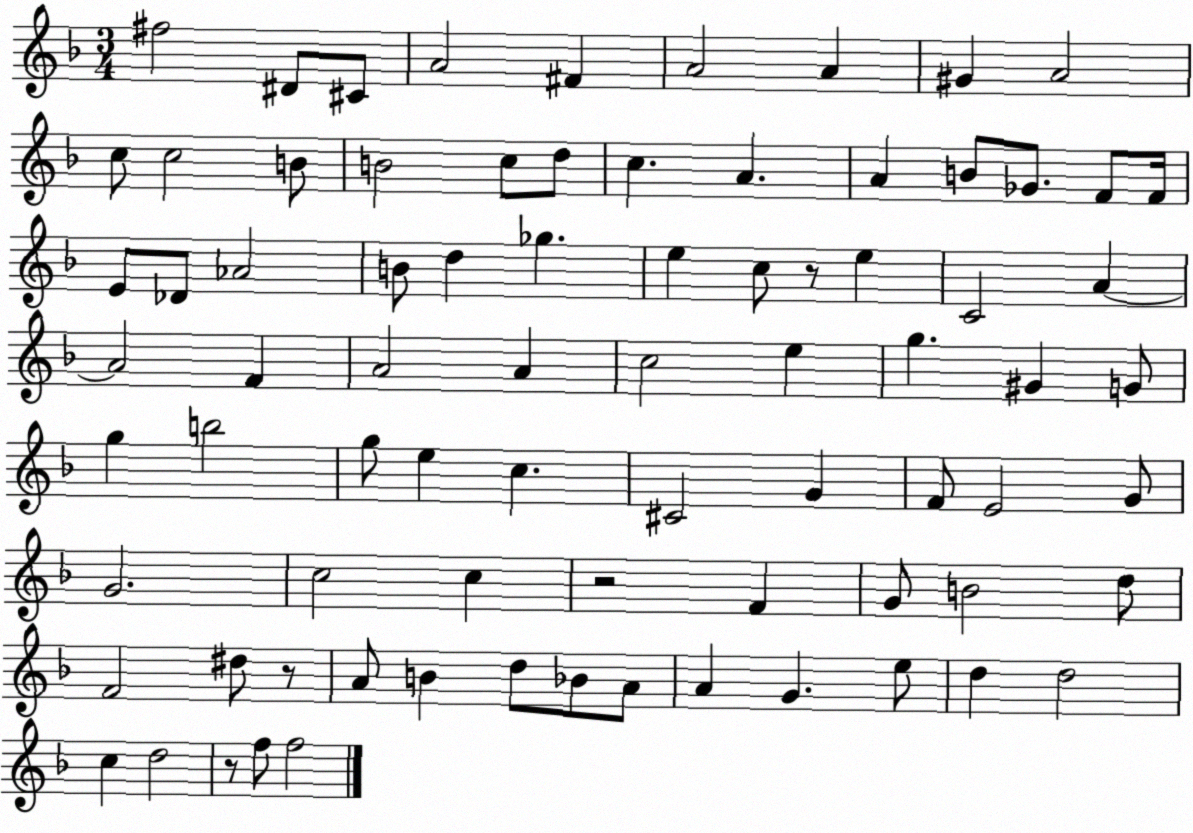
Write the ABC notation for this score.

X:1
T:
M:3/4
L:1/8
K:F
^f4 ^D ^C | A4 ^F2 | A4 A2 | ^G2 A4 |
c c4 =B | =B4 c d | c3 A3 | A2 =B _G3/2 F F/2 |
E _D _A4 | =B d2 _g3 | e2 c z e2 | C4 A2- |
A4 F2 | A4 A2 | c4 e2 | g3 ^G2 =G |
g2 =b4 | g e2 c3 | ^C4 G2 | F E4 G |
G6 | c4 c2 | z4 F2 | G =B4 d |
F4 ^d z | A =B2 d _B A | A2 G3 e | d2 d4 |
c2 d4 | z f f4 |]